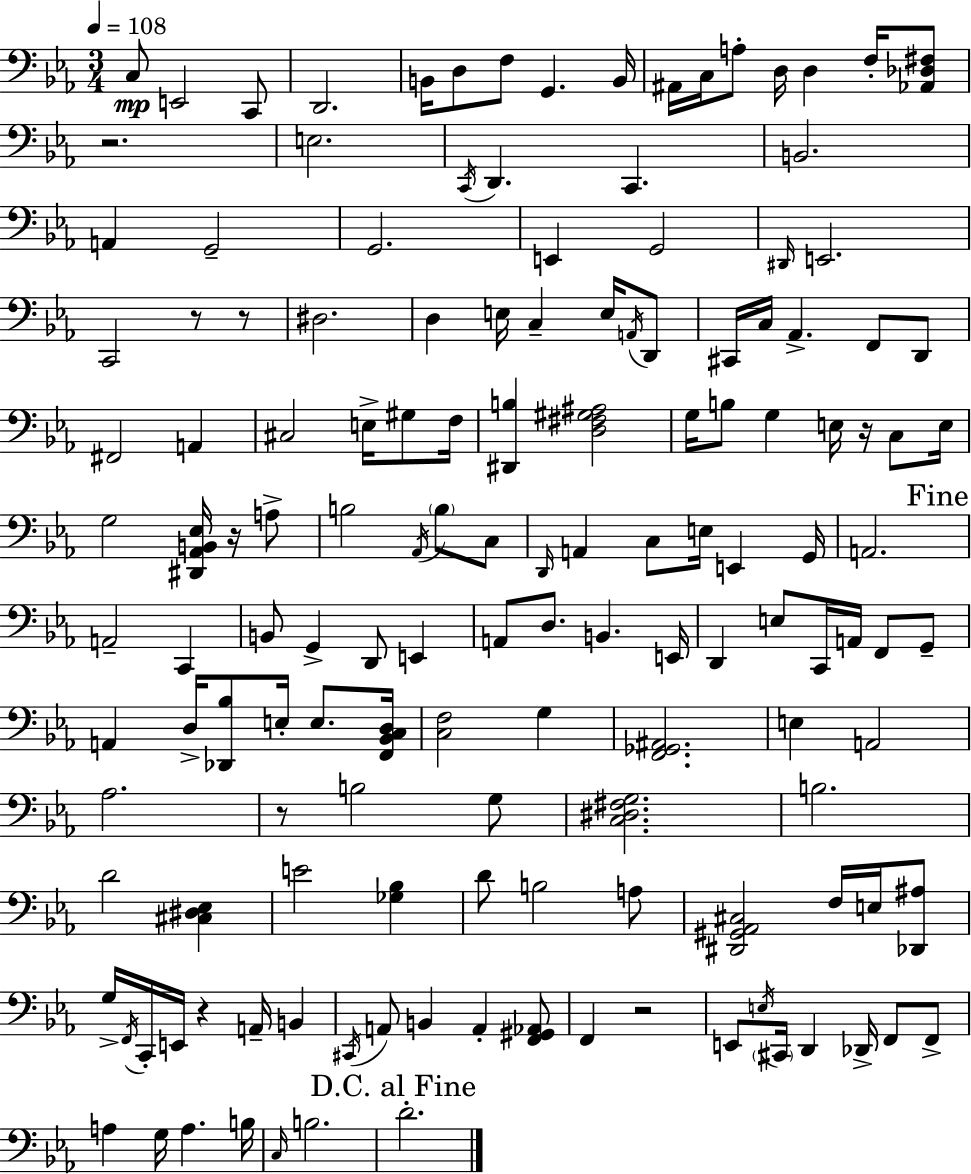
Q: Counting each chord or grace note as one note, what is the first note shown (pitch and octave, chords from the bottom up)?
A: C3